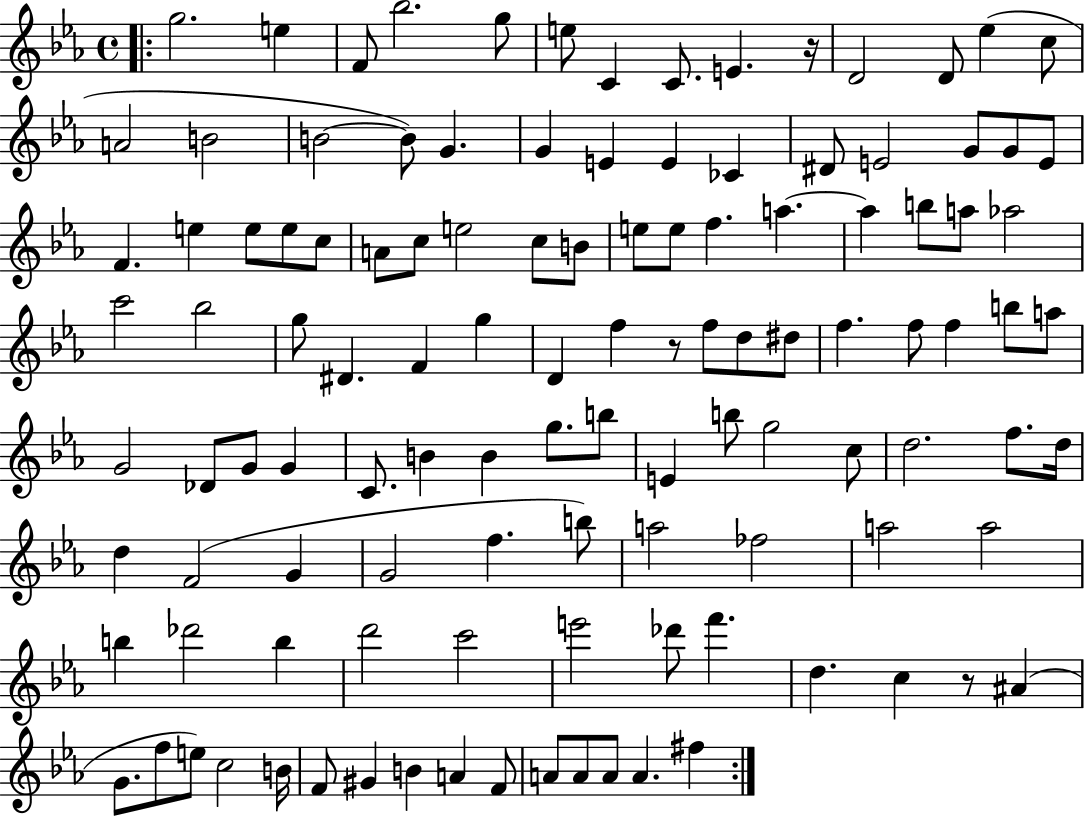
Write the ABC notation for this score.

X:1
T:
M:C
L:1/8
K:Eb
|: g6 =e2 | F b6 g | =e C2 C3/2 =E3 z/2 | D4 D (e2 c |
=A4 =B4 | =B4- =B) G3 | G2 =E2 =E2 _C2 | ^D =E4 G G =E |
F3 =e2 =e =e c | =A c =e4 c =B | =e =e f3 =a3- | =a2 =b =a _a4 |
c'4 b4 | g ^D3 F2 g2 | D2 f2 z f d ^d | f3 f f2 =b =a |
G4 _D G G2 | C3/2 =B2 =B2 g3/2 =b | =E2 =b g4 c | d6 f3/2 d/2 |
d2 (F4 G2 | G4 f3 =b) | =a4 _f4 | =a4 =a4 |
=b2 _d'4 =b2 | d'4 c'4 | =e'4 _d' f'3 | d3 c2 z (^A2 |
G3/2 f =e) c4 =B/2 | F ^G2 =B2 =A2 F | =A =A =A =A3 ^f2 :|